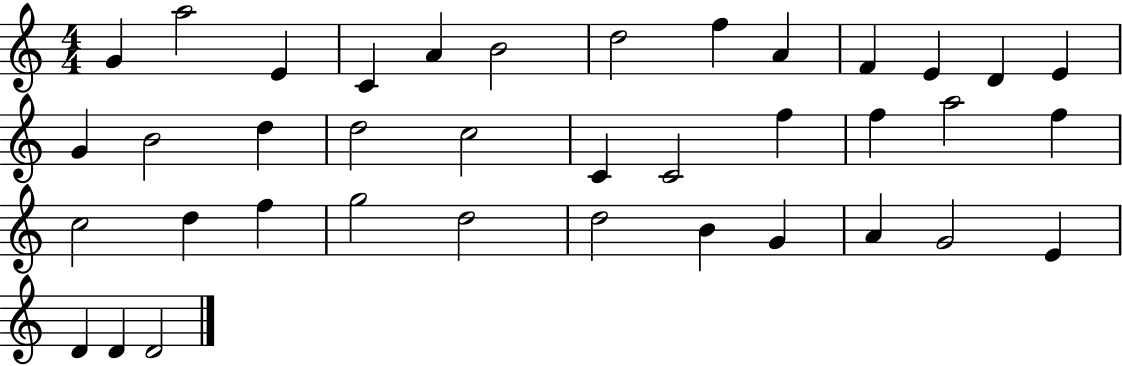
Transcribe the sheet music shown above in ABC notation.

X:1
T:
M:4/4
L:1/8
K:C
G2 a4 E2 | C2 A2 B4 | d4 f2 A2 | F2 E2 D2 E2 |
G2 B4 d2 | d4 c4 | C2 C4 f2 | f2 a4 f2 |
c4 d2 f2 | g4 d4 | d4 B2 G2 | A2 G4 E2 |
D2 D2 D4 |]